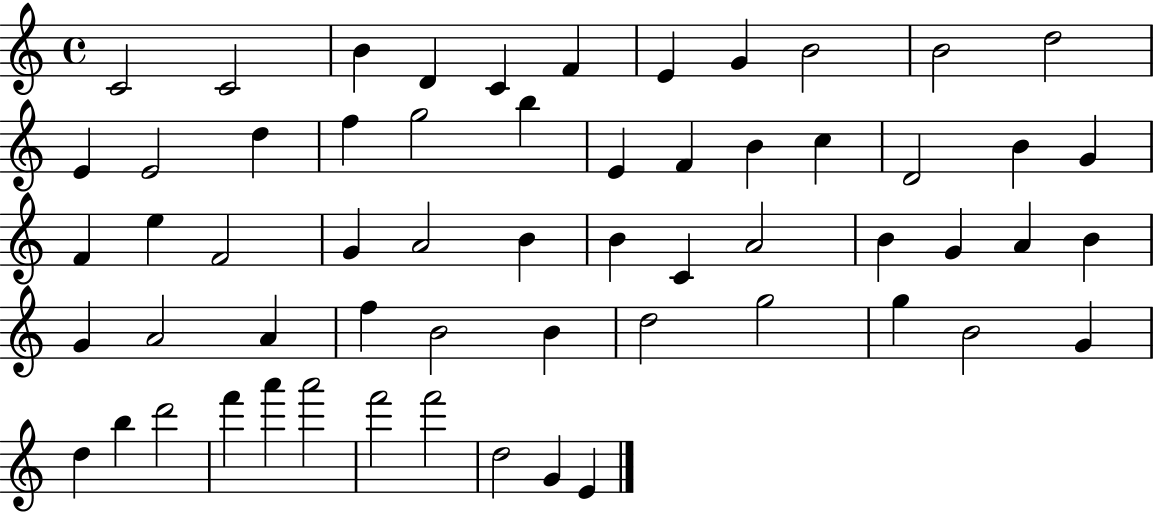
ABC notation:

X:1
T:
M:C
L:1/8
K:C
C4 C4 | B2 D2 C2 F2 | E2 G2 B4 | B4 d4 |
E2 E4 d2 | f2 g4 b2 | E2 F2 B2 c2 | D4 B2 G2 |
F2 e2 F4 | G2 A4 B2 | B2 C2 A4 | B2 G2 A2 B2 |
G2 A4 A2 | f2 B4 B2 | d4 g4 | g2 B4 G2 |
d2 b2 d'4 | f'2 a'2 a'4 | f'4 f'4 | d4 G2 E2 |]